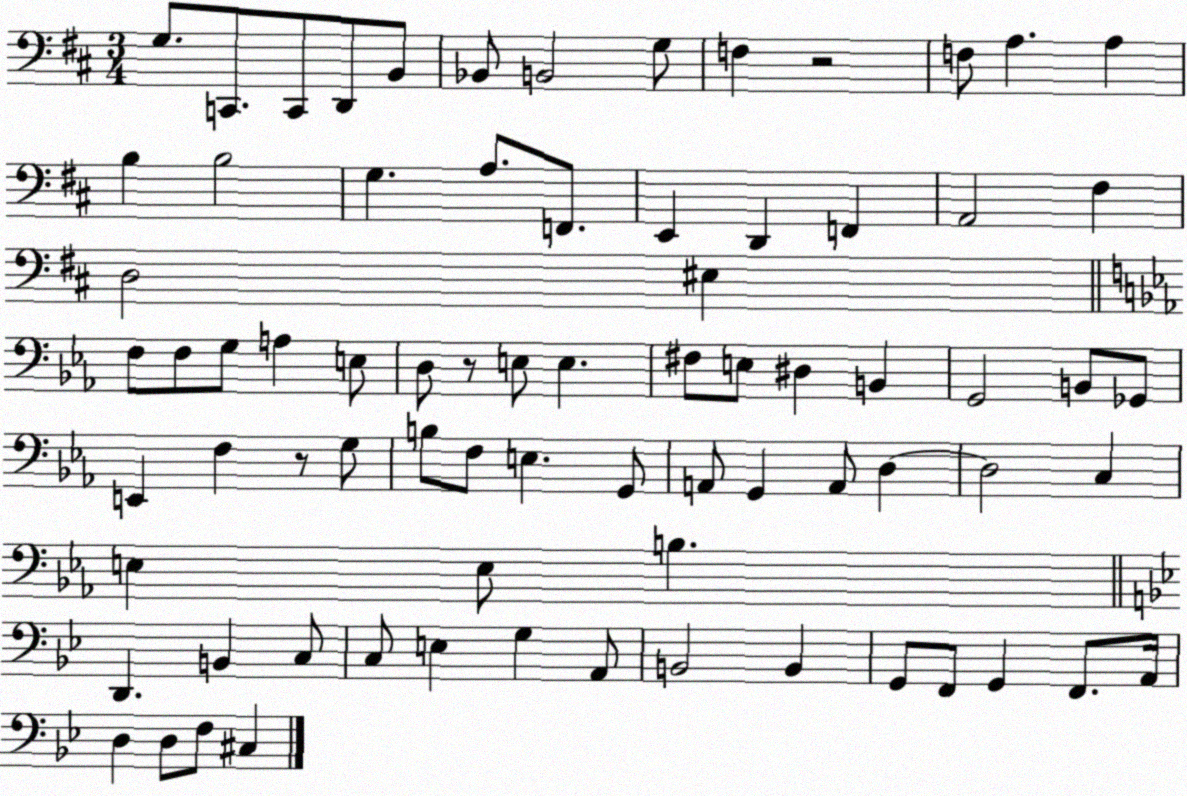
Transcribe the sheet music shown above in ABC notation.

X:1
T:
M:3/4
L:1/8
K:D clef=bass
G,3/2 =C,,3/2 =C,, D,, B,, | _B,, =B,,4 G, | =F,2 z4 | =F, A,3 A,2 |
B,2 B,4 | G,3 A,3/2 =F,,3/2 | E,,2 D,,2 =F,,2 | A,,4 F,2 |
D,4 ^E,2 ||
K:Eb clef=bass
F, F, G, =A,2 =E, | D, z =E, =E,3 | ^F, =E, ^D,2 =B,,2 | G,,4 =B,, _G,, |
=E,,2 F,2 z G, | =B, F, =E,3 G,, | =A,, G,,2 =A,, D,2- | D,4 C,2 |
=E,2 =E, =B,3 ||
K:Bb clef=bass
D,,3 =B,,2 C, | C, =E,2 G,2 A,, | =B,,4 =B,,2 | G,, F,, G,,2 F,,3/2 A,,/2 |
D,2 D, F, ^C,2 |]